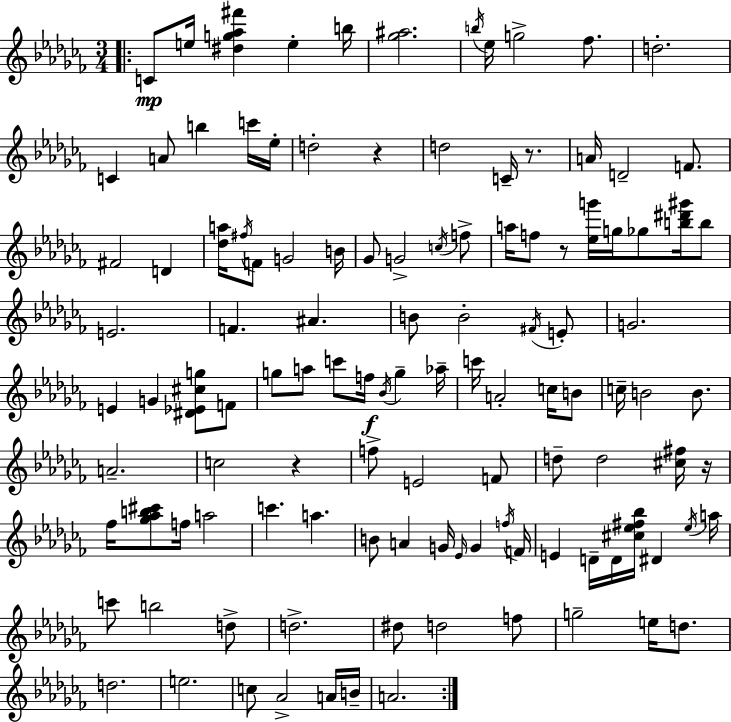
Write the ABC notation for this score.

X:1
T:
M:3/4
L:1/8
K:Abm
|: !mp!=C =e/2 [^d=ga^f']2 .=e2 =b/2 | [g^a]6 | {/=b/2} e/2 !accent!=g4 f3/2 | .=d6 |
=C2 =A =b2 =c'/2 .e/2 | .=d4 z2 | =d4 !tenuto!=C/2 z3/2 | =A/2 !tenuto!=D4 =F3/2 |
^F4 =D2 | [d=a]/2 {/^f/2} =F =G4 =B/2 | G !accent!=G4 {/=c/2} !accent!=f | =a/2 =f z [e=g']/2 =g/2 _g [=b^d'^g']/2 =b |
=E6 | =F3 ^A3 | =B .=B4 {/^F/2} .=E | =G6 |
=E2 =G2 [^D_E^c=g] =F | =g =a =c' !f!=f/2 {/B/2} !tenuto!=g2 !tenuto!_a/2 | =c'/2 .=A4 =c/2 =B | !tenuto!=c/2 =B4 =B3/2 |
!tenuto!=A6 | =c4 z2 | !accent!=f =E4 =F | !tenuto!=d =d4 [^c^f]/2 z/2 |
f/2 [ga=b^c'] =f/2 =a4 | =c'3 =a3 | =B =A2 =G/2 {E/2} =G2 {/=f/2} =F/2 | =E2 !tenuto!=D/2 =D/2 [^c_e^fb]/2 ^D2 {/_e/2} =a/2 |
=c' =b4 !accent!=d | !accent!=d6 | ^d =d4 =f | !tenuto!=g4 =e/2 =d3/2 |
=d6 | =e6 | =c !accent!A4 =A/2 !tenuto!=B/2 | =A6 :|